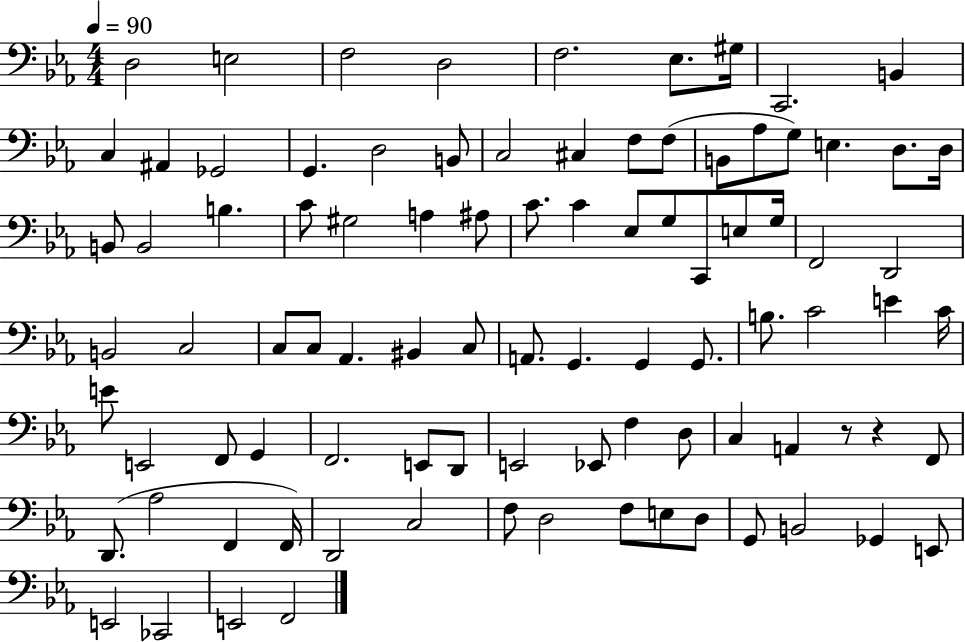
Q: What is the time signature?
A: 4/4